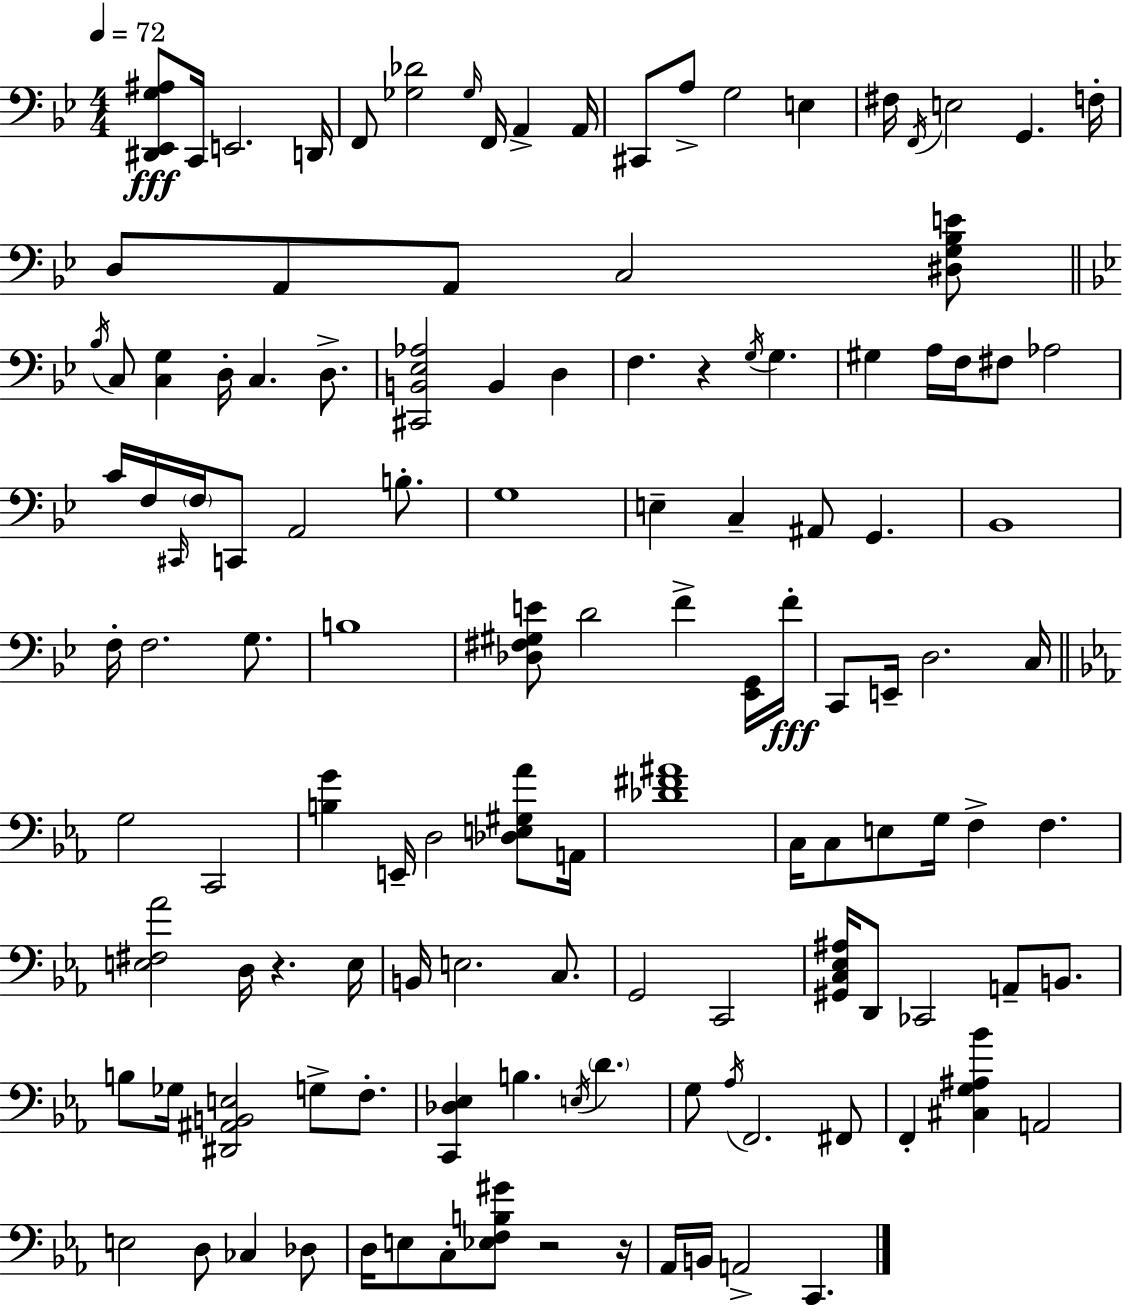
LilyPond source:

{
  \clef bass
  \numericTimeSignature
  \time 4/4
  \key bes \major
  \tempo 4 = 72
  <dis, ees, g ais>8\fff c,16 e,2. d,16 | f,8 <ges des'>2 \grace { ges16 } f,16 a,4-> a,16 | cis,8 a8-> g2 e4 | fis16 \acciaccatura { f,16 } e2 g,4. f16-. | \break d8 a,8 a,8 c2 <dis g bes e'>8 | \bar "||" \break \key bes \major \acciaccatura { bes16 } c8 <c g>4 d16-. c4. d8.-> | <cis, b, ees aes>2 b,4 d4 | f4. r4 \acciaccatura { g16 } g4. | gis4 a16 f16 fis8 aes2 | \break c'16 f16 \grace { cis,16 } \parenthesize f16 c,8 a,2 b8.-. | g1 | e4-- c4-- ais,8 g,4. | bes,1 | \break f16-. f2. g8. | b1 | <des fis gis e'>8 d'2 f'4-> <ees, g,>16 f'16-.\fff | c,8 e,16-- d2. c16 | \break \bar "||" \break \key c \minor g2 c,2 | <b g'>4 e,16-- d2 <des e gis aes'>8 a,16 | <des' fis' ais'>1 | c16 c8 e8 g16 f4-> f4. | \break <e fis aes'>2 d16 r4. e16 | b,16 e2. c8. | g,2 c,2 | <gis, c ees ais>16 d,8 ces,2 a,8-- b,8. | \break b8 ges16 <dis, ais, b, e>2 g8-> f8.-. | <c, des ees>4 b4. \acciaccatura { e16 } \parenthesize d'4. | g8 \acciaccatura { aes16 } f,2. fis,8 | f,4-. <cis g ais bes'>4 a,2 | \break e2 d8 ces4 des8 | d16 e8 c8-. <ees f b gis'>8 r2 r16 | aes,16 b,16 a,2-> c,4. | \bar "|."
}